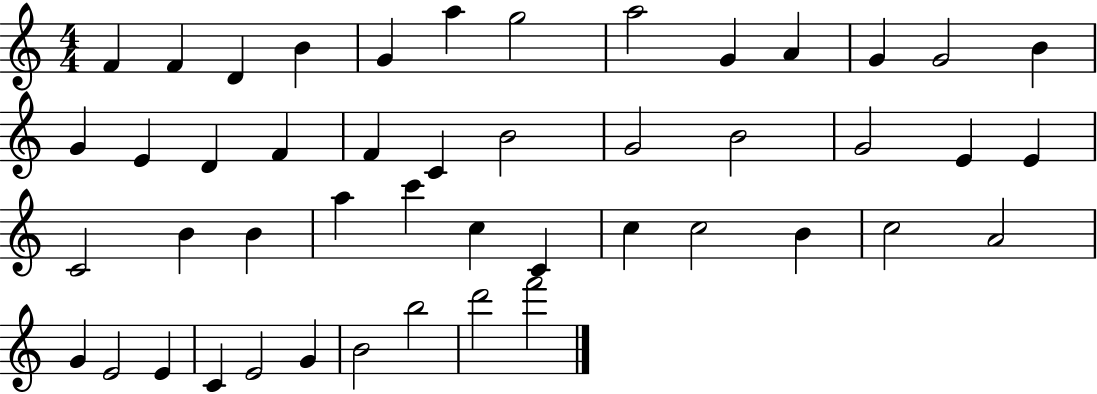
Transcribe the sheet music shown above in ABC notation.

X:1
T:
M:4/4
L:1/8
K:C
F2 F2 D2 B2 | G2 a2 g4 | a4 G2 A2 | G2 G4 B2 |
G2 E2 D2 F2 | F2 C2 B4 | G4 B4 | G4 E2 E2 |
C4 B2 B2 | a2 c'2 c2 C2 | c2 c4 B2 | c4 A4 |
G2 E4 E2 | C2 E4 G2 | B4 b4 | d'4 f'4 |]